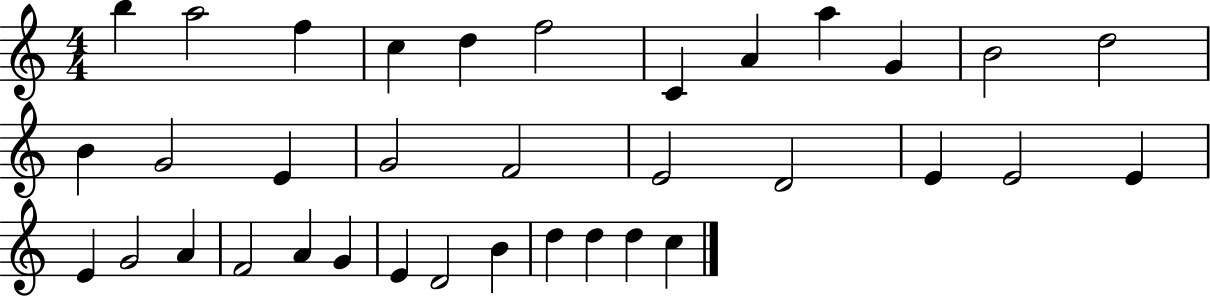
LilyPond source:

{
  \clef treble
  \numericTimeSignature
  \time 4/4
  \key c \major
  b''4 a''2 f''4 | c''4 d''4 f''2 | c'4 a'4 a''4 g'4 | b'2 d''2 | \break b'4 g'2 e'4 | g'2 f'2 | e'2 d'2 | e'4 e'2 e'4 | \break e'4 g'2 a'4 | f'2 a'4 g'4 | e'4 d'2 b'4 | d''4 d''4 d''4 c''4 | \break \bar "|."
}